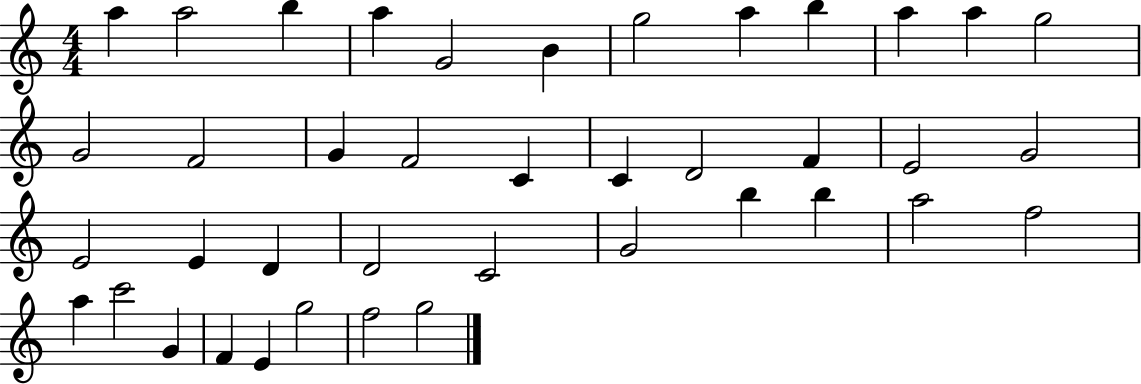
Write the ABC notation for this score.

X:1
T:
M:4/4
L:1/8
K:C
a2 a4 b2 | a2 G4 B2 | g4 a2 b2 | a2 a2 g4 |
G4 F4 | G2 F4 C2 | C2 D4 F2 | E4 G4 |
E4 E2 D2 | D4 C4 | G4 b2 b2 | a4 f4 |
a2 c'4 G2 | F2 E2 g4 | f4 g4 |]